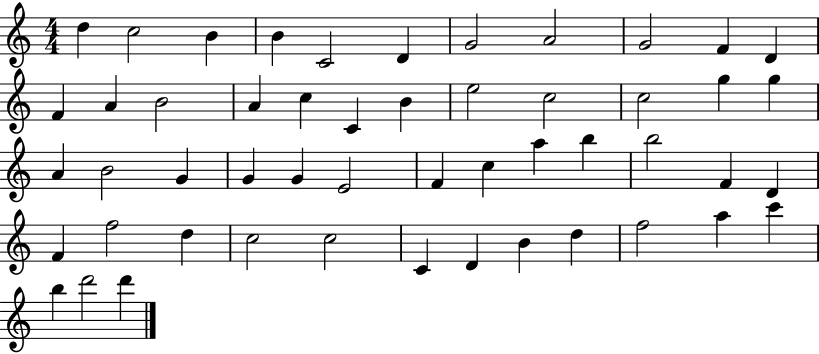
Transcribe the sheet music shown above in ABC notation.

X:1
T:
M:4/4
L:1/8
K:C
d2 c4 B2 | B2 C4 D2 | G4 A4 | G4 F2 D2 |
F2 A2 B4 | A2 c2 C2 B2 | e4 c4 | c4 g2 g2 |
A2 B4 G2 | G2 G2 E4 | F2 c2 a2 b2 | b4 F2 D2 |
F2 f4 d2 | c4 c4 | C2 D2 B2 d2 | f4 a2 c'2 |
b2 d'4 d'2 |]